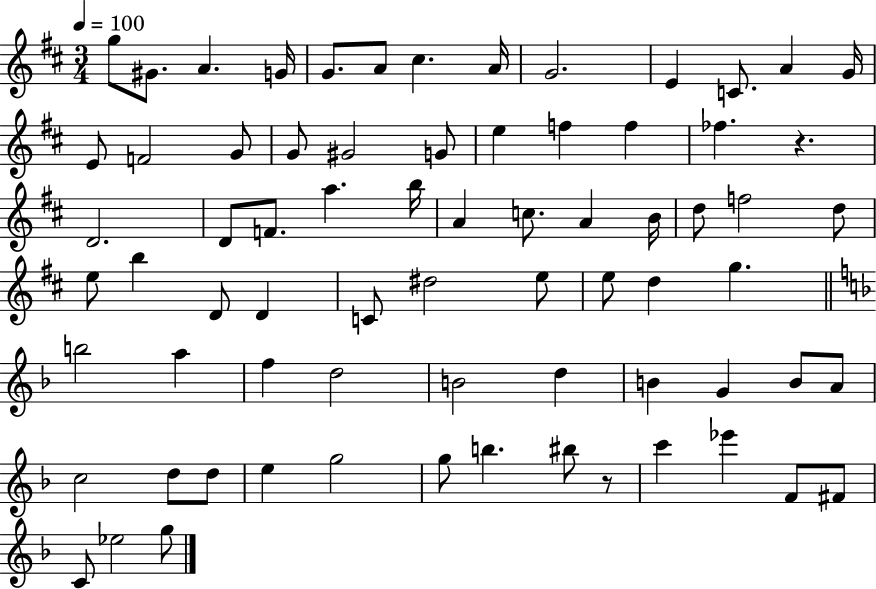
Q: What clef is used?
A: treble